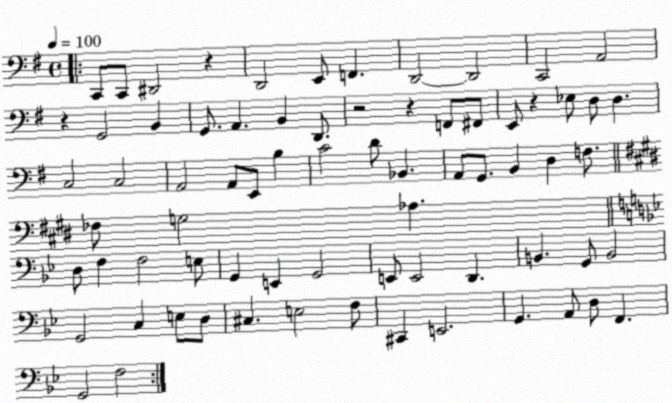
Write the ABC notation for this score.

X:1
T:
M:C
L:1/8
Q:1/4=100
K:G clef=bass
|: C,, C,, ^D,,4 z2 | D,,4 E,, =F,,3 | D,,4- D,,4 | C,,4 A,,4 |
z2 G,,4 B,,2 | G,,3/2 A,,3 B,,2 D,,3/2 | z4 z2 =F,, ^F,, | E,, z2 _E, D, D,3 |
C,4 C,4 | A,,4 A,, E,, B,2 | C4 D _B,,3 | A,, G,,3/2 B,,2 D,2 =F,3/2 ||
K:E clef=bass
_F, =G,4 _A,3 ||
K:Gm clef=bass
D, F,2 F,4 =E, | G,,2 =E,,2 G,,4 | =E,, =E,,4 D,,3 | =B,,3 G,, =B,,4 |
G,,4 C,2 =E, D, | ^C,3 =E,4 F, | ^C,,2 =E,,6 | G,,3 A,, D, F,,3 |
G,,4 F,4 :|